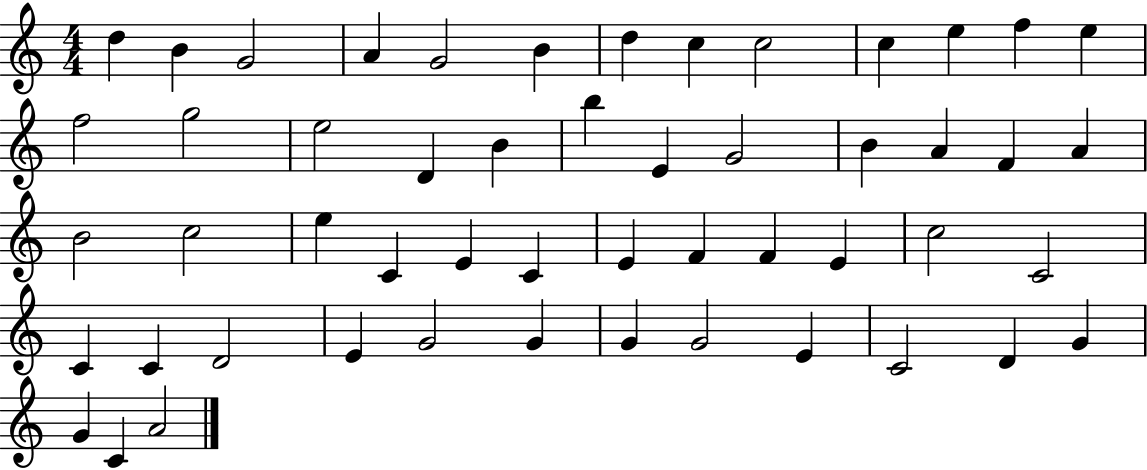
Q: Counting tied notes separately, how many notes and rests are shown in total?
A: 52